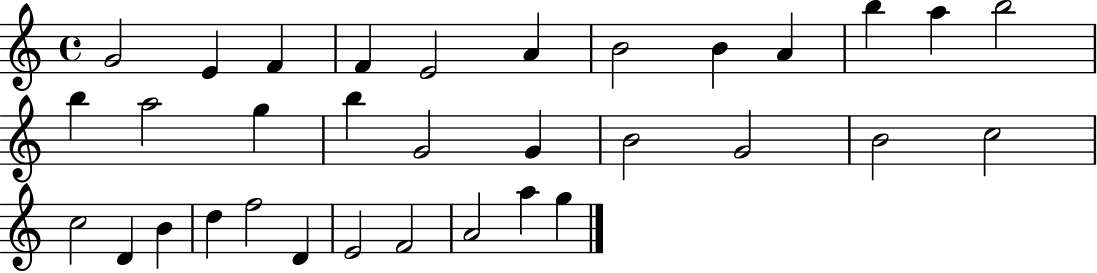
X:1
T:
M:C
L:1/8
K:C
G4 E2 F2 | F2 E4 A2 | B4 B2 A2 | b2 a2 b4 |
b2 a4 g2 | b2 G4 G2 | B4 G4 | B4 c4 |
c4 D2 B2 | d2 f4 D2 | E4 F4 | A4 a2 g2 |]